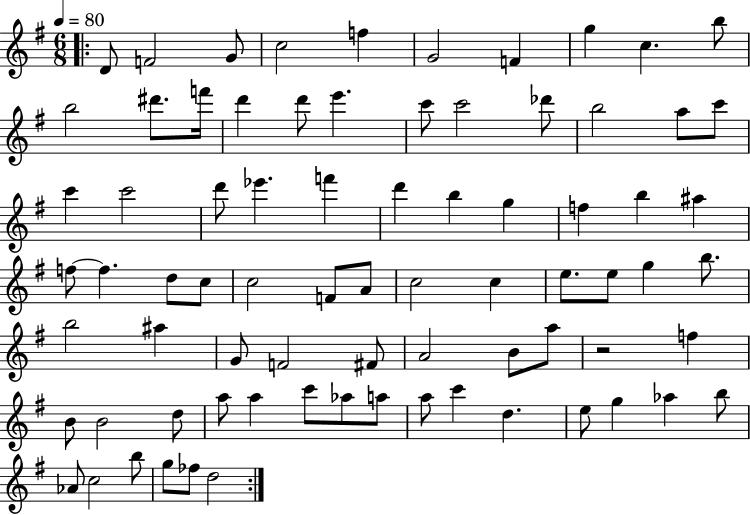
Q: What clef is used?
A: treble